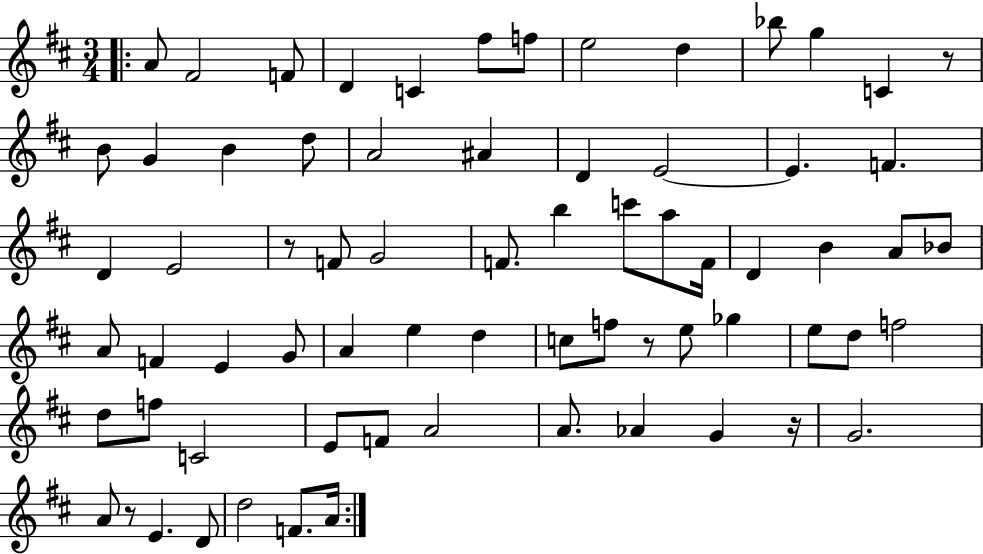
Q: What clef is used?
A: treble